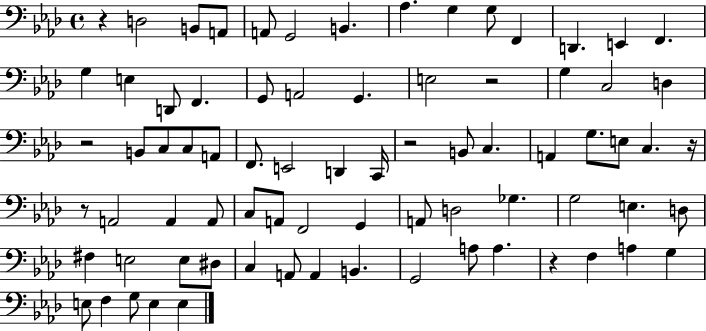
X:1
T:
M:C
L:1/8
K:Ab clef=bass
z2 =D,4 =B,, =A,, | =A,, G,,4 =B,,3 | A,3 G,2 G, F,,2 | =D,,3 =E,,2 F,,3 |
G,2 =E,2 =D,, F,,3 | G,, =A,,4 G,,3 | =E,4 z4 | G,2 C,4 =D,2 |
z4 =B,, C, C, =A,, | F,,3/2 =E,,4 =D,,2 C,,/2 | z4 =B,, C,3 | =A,,2 G,3/2 =E, C,3 z/2 |
z =A,,4 =A,,2 =A,, | C, =A,, F,,4 G,,2 | =A,, =D,4 _G,3 | G,4 =E,3 =D, |
^F,2 =E,4 =E, ^D, | C,2 =A,, =A,,2 =B,,3 | G,,4 =A, =A,3 | z2 F,2 =A,2 G,2 |
=E, F,2 G, =E,2 =E,2 |]